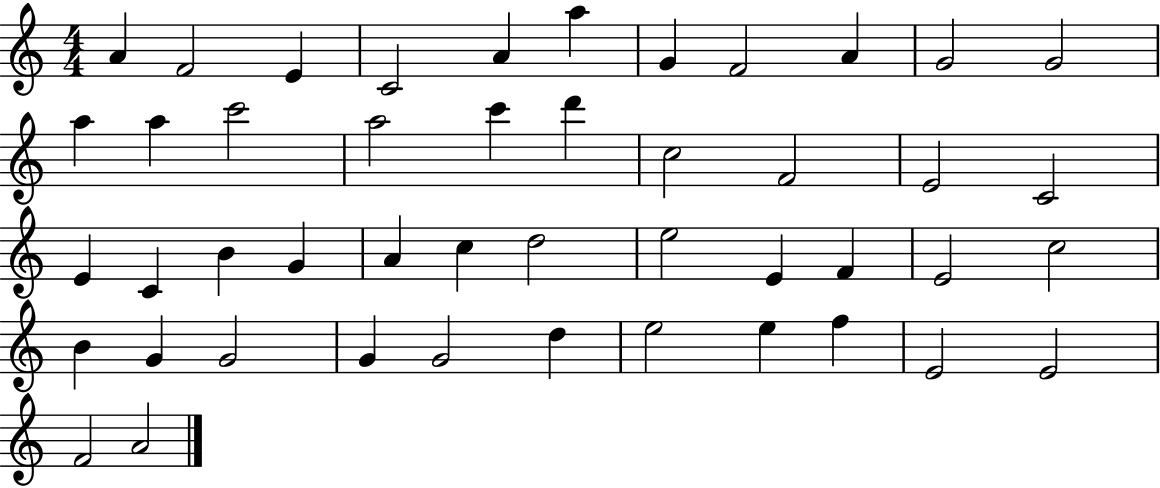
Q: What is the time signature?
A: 4/4